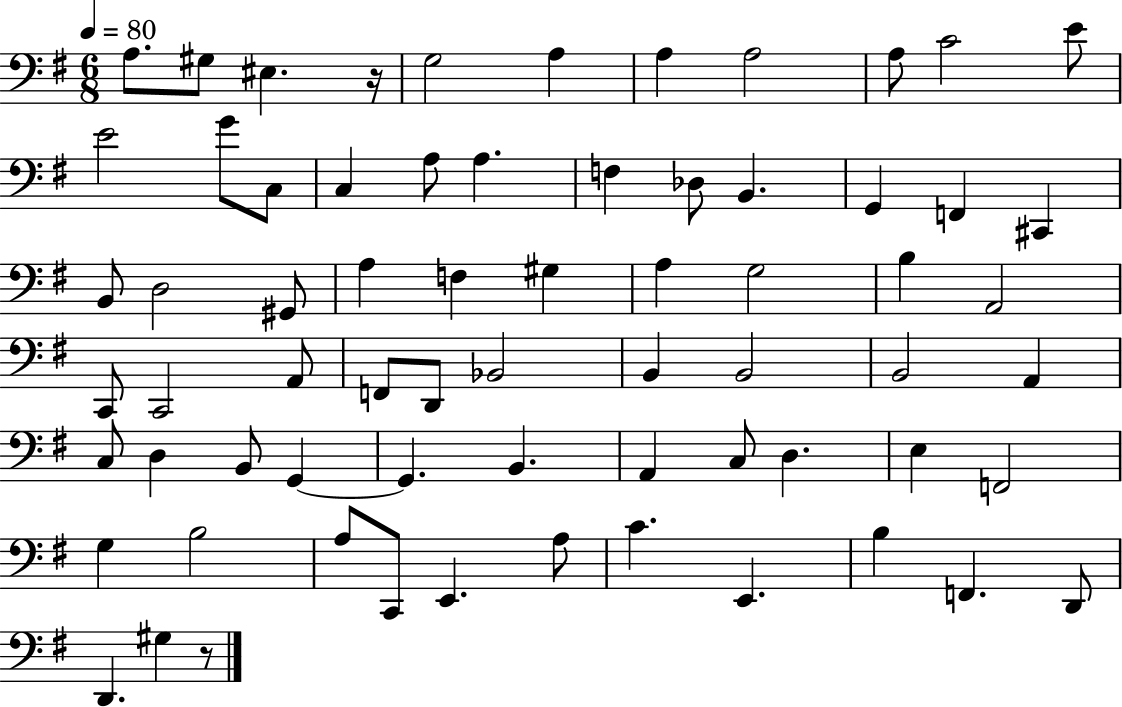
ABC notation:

X:1
T:
M:6/8
L:1/8
Q:1/4=80
K:G clef=bass
A,3/2 ^G, ^E,3 z/2 | G,4 A,2 | A,2 A,4 | A, C4 E |
E4 G C, | C,2 A, A,3 | =F,2 _D, B,,3 | G,,2 =F,,2 ^C,,2 |
B,, D,4 ^G,, | A,2 =F,2 ^G,2 | A,2 G,4 | B,2 A,,4 |
C,, C,,4 A,, | =F,, D,, _B,,4 | B,,2 B,,4 | B,,4 A,,2 |
C, D,2 B,, G,,2- | G,,3 B,,3 | A,,2 C, D,3 | E,2 =F,,4 |
G,2 B,4 | A, C,, E,,3 A, | C3 E,,3 | B,2 =F,,3 D,, |
D,,3 ^G,2 z |]